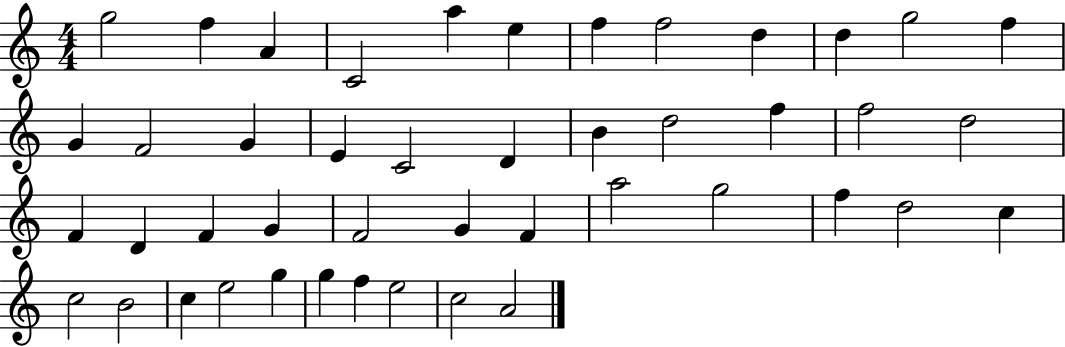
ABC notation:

X:1
T:
M:4/4
L:1/8
K:C
g4 f2 A2 | C4 a2 e2 | f2 f4 d2 | d2 g4 f2 |
G2 F4 G2 | E2 C4 D2 | B2 d4 f2 | f4 d4 |
F2 D2 F2 G2 | F4 G2 F2 | a4 g4 | f2 d4 c2 |
c4 B4 | c2 e4 g2 | g2 f2 e4 | c4 A4 |]